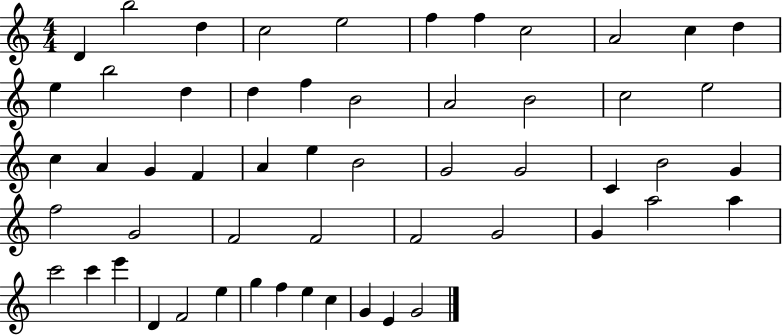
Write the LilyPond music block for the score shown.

{
  \clef treble
  \numericTimeSignature
  \time 4/4
  \key c \major
  d'4 b''2 d''4 | c''2 e''2 | f''4 f''4 c''2 | a'2 c''4 d''4 | \break e''4 b''2 d''4 | d''4 f''4 b'2 | a'2 b'2 | c''2 e''2 | \break c''4 a'4 g'4 f'4 | a'4 e''4 b'2 | g'2 g'2 | c'4 b'2 g'4 | \break f''2 g'2 | f'2 f'2 | f'2 g'2 | g'4 a''2 a''4 | \break c'''2 c'''4 e'''4 | d'4 f'2 e''4 | g''4 f''4 e''4 c''4 | g'4 e'4 g'2 | \break \bar "|."
}